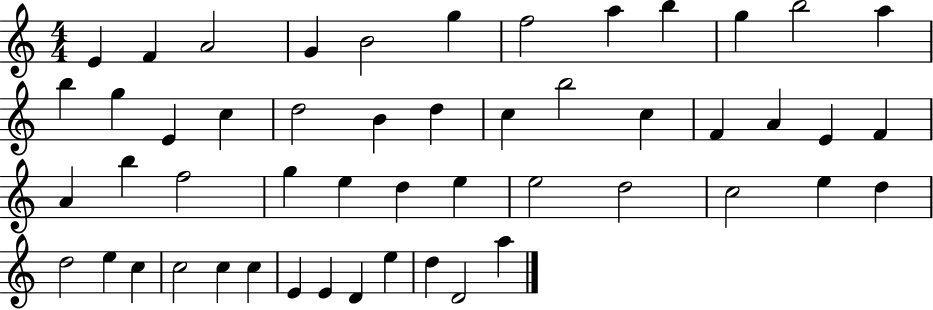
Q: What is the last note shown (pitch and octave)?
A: A5